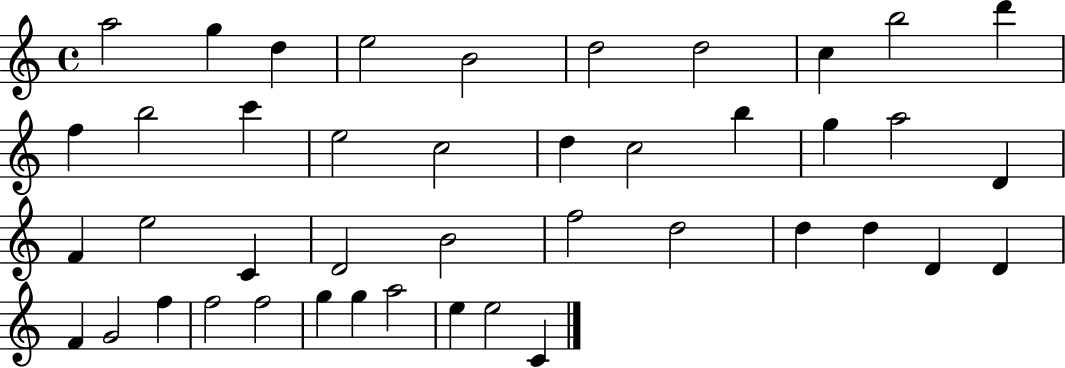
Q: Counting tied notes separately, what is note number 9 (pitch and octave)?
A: B5